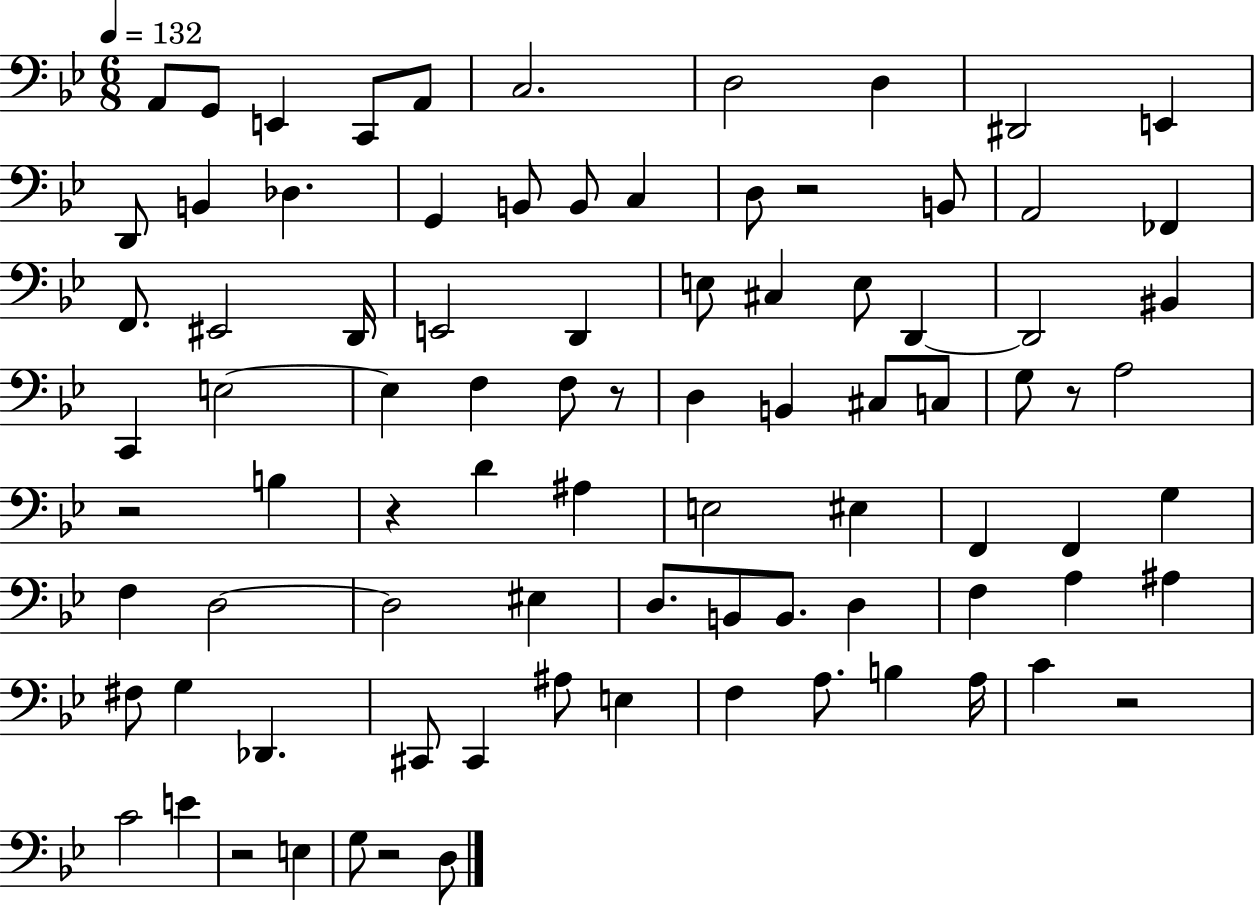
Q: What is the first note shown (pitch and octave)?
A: A2